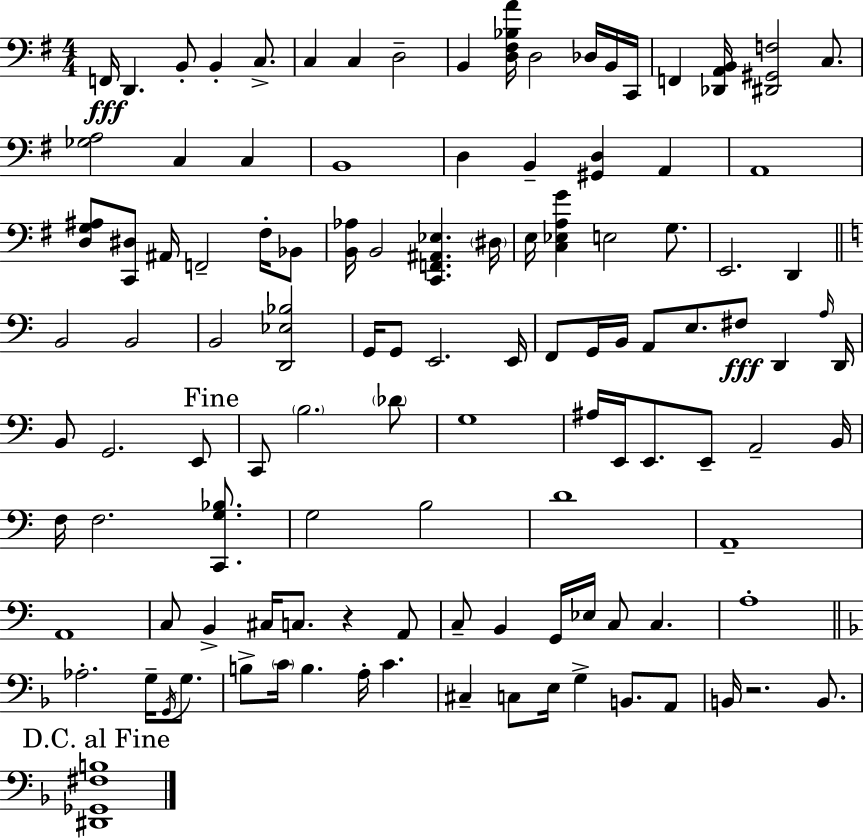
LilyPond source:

{
  \clef bass
  \numericTimeSignature
  \time 4/4
  \key e \minor
  f,16\fff d,4. b,8-. b,4-. c8.-> | c4 c4 d2-- | b,4 <d fis bes a'>16 d2 des16 b,16 c,16 | f,4 <des, a, b,>16 <dis, gis, f>2 c8. | \break <ges a>2 c4 c4 | b,1 | d4 b,4-- <gis, d>4 a,4 | a,1 | \break <d g ais>8 <c, dis>8 ais,16 f,2-- fis16-. bes,8 | <b, aes>16 b,2 <c, f, ais, ees>4. \parenthesize dis16 | e16 <c ees a g'>4 e2 g8. | e,2. d,4 | \break \bar "||" \break \key c \major b,2 b,2 | b,2 <d, ees bes>2 | g,16 g,8 e,2. e,16 | f,8 g,16 b,16 a,8 e8. fis8\fff d,4 \grace { a16 } d,16 | \break b,8 g,2. e,8 | \once \override Score.RehearsalMark.break-visibility = #begin-of-line-invisible \once \override Score.RehearsalMark.self-alignment-X = #RIGHT \mark "Fine" c,8 \parenthesize b2. \parenthesize des'8 | g1 | ais16 e,16 e,8. e,8-- a,2-- b,16 | \break f16 f2. <c, g bes>8. | g2 b2 | d'1 | a,1-- | \break a,1 | c8 b,4-> cis16 c8. r4 a,8 | c8-- b,4 g,16 ees16 c8 c4. | a1-. | \break \bar "||" \break \key f \major aes2.-. g16-- \acciaccatura { g,16 } g8. | b8-> \parenthesize c'16 b4. a16-. c'4. | cis4-- c8 e16 g4-> b,8. a,8 | b,16 r2. b,8. | \break <dis, ges, fis b>1 | \once \override Score.RehearsalMark.break-visibility = #begin-of-line-invisible \once \override Score.RehearsalMark.self-alignment-X = #RIGHT \mark "D.C. al Fine" \bar "|."
}